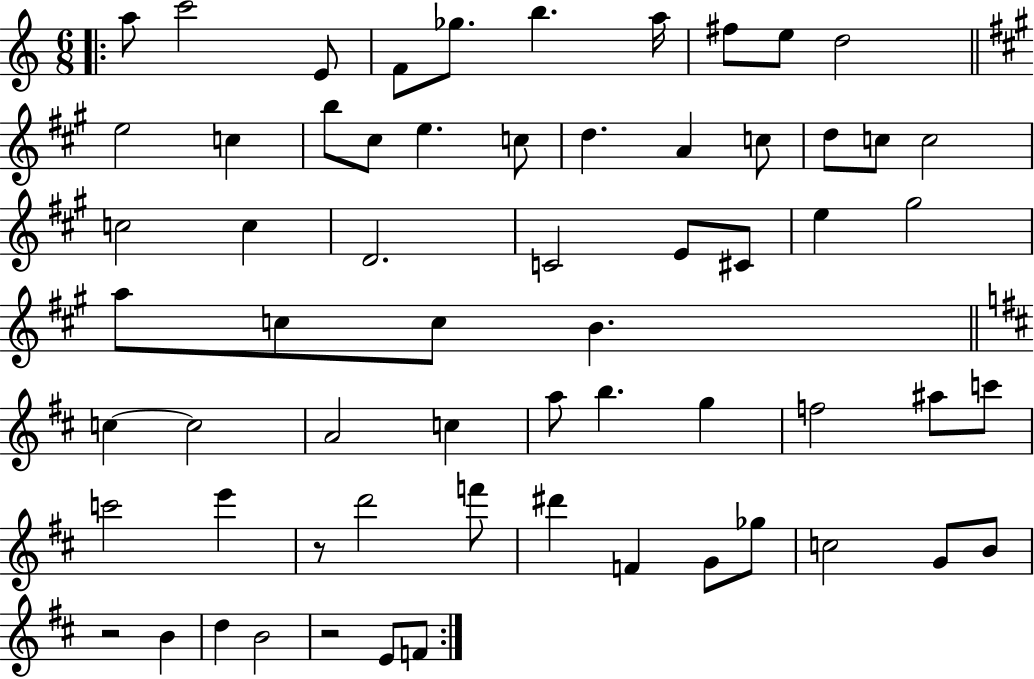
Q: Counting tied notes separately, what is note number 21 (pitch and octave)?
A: C5